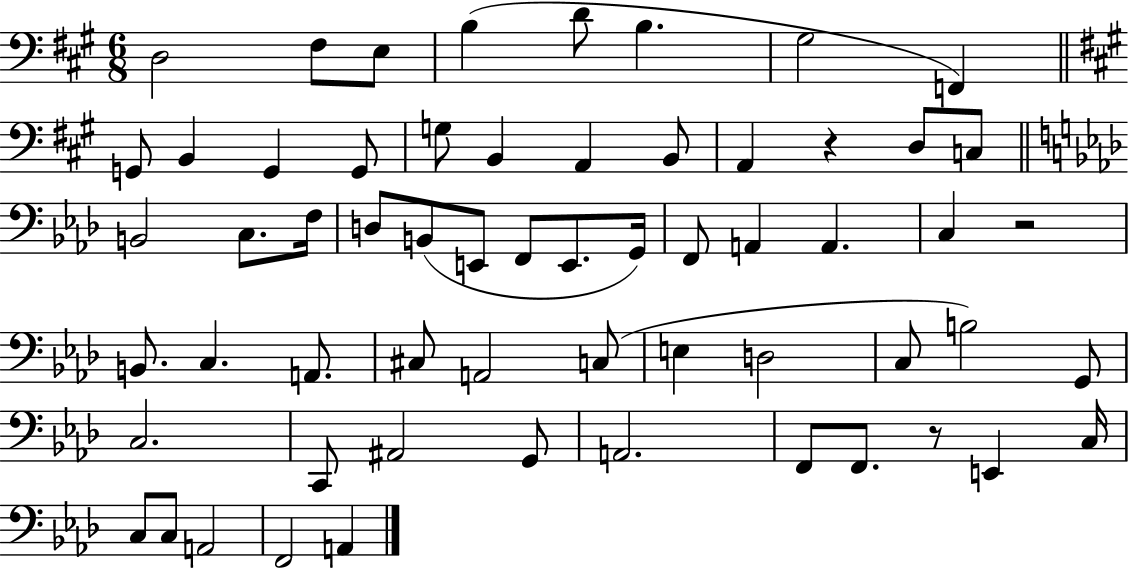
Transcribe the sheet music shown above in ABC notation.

X:1
T:
M:6/8
L:1/8
K:A clef=bass
D,4 F, E, | (B,2 D B,3 | G,4 =F,,2) ||
K:A clef=bass
=G,, B,,2 =G,,2 =G,, | =G, B,,2 A,,2 B,, | A,,2 z2 D, =C, ||
K:Ab clef=bass
=B,,4 C,3/2 F,/2 | =D, (=B,, =E,, F,, =E,,3/2 G,,/2) | F,, =A,,2 =A,,3 | C,2 z4 |
=B,,3/2 C,3 =A,,3/2 | ^C, =A,,4 (=C, | =E,2 =D,4 | C, =B,4) G,, |
C,6 | C,, ^A,,4 G,, | =A,,6 | F,, F,,3/2 z =E,,2 C,/2 |
C, C, =A,,4 | F,,4 =A,,2 |]